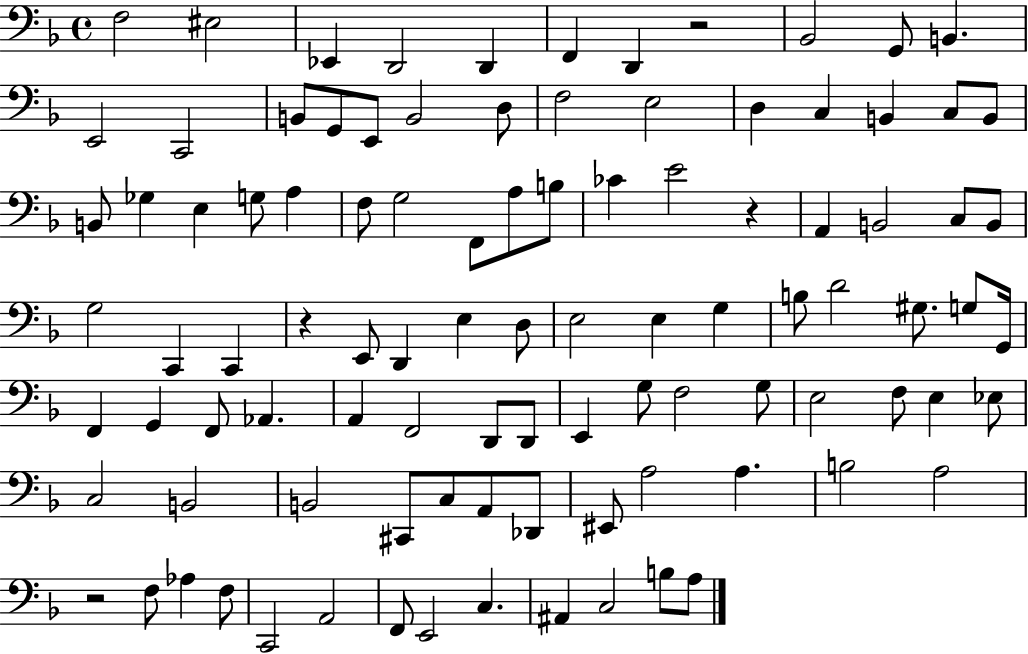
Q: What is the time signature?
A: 4/4